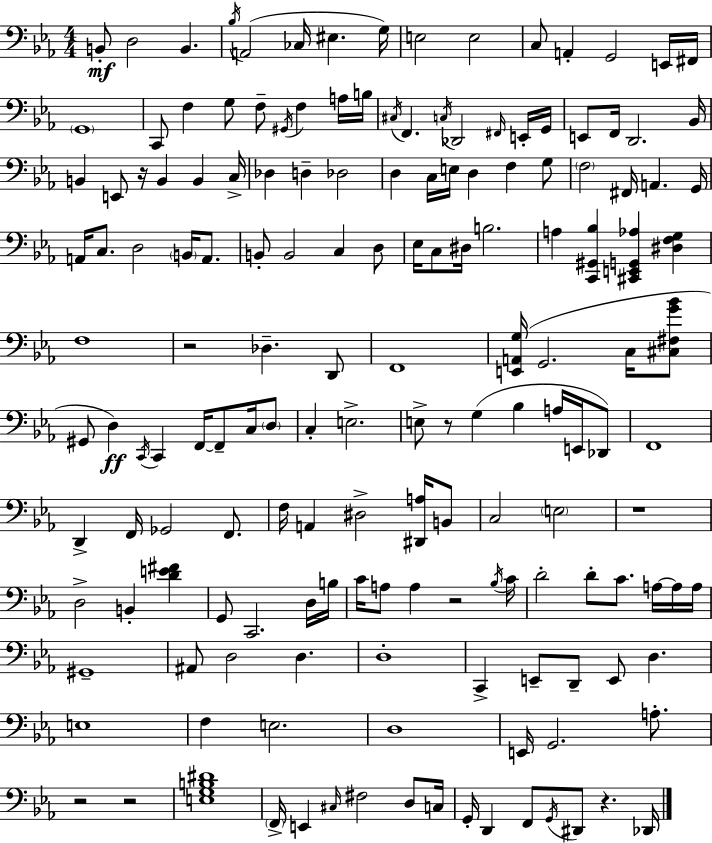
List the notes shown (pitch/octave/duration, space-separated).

B2/e D3/h B2/q. {Bb3/s} A2/h Cb3/s E#3/q. G3/s E3/h E3/h C3/e A2/q G2/h E2/s F#2/s G2/w C2/e F3/q G3/e F3/e {G#2/s} F3/q A3/s B3/s {C#3/s} F2/q. {C3/s} Db2/h {F#2/s} E2/s G2/s E2/e F2/s D2/h. Bb2/s B2/q E2/e R/s B2/q B2/q C3/s Db3/q D3/q Db3/h D3/q C3/s E3/s D3/q F3/q G3/e F3/h F#2/s A2/q. G2/s A2/s C3/e. D3/h B2/s A2/e. B2/e B2/h C3/q D3/e Eb3/s C3/e D#3/s B3/h. A3/q [C2,G#2,Bb3]/q [C#2,E2,G2,Ab3]/q [D#3,F3,G3]/q F3/w R/h Db3/q. D2/e F2/w [E2,A2,G3]/s G2/h. C3/s [C#3,F#3,G4,Bb4]/e G#2/e D3/q {C2/s} C2/q F2/s F2/e C3/s D3/e C3/q E3/h. E3/e R/e G3/q Bb3/q A3/s E2/s Db2/e F2/w D2/q F2/s Gb2/h F2/e. F3/s A2/q D#3/h [D#2,A3]/s B2/e C3/h E3/h R/w D3/h B2/q [D4,E4,F#4]/q G2/e C2/h. D3/s B3/s C4/s A3/e A3/q R/h {Bb3/s} C4/s D4/h D4/e C4/e. A3/s A3/s A3/s G#2/w A#2/e D3/h D3/q. D3/w C2/q E2/e D2/e E2/e D3/q. E3/w F3/q E3/h. D3/w E2/s G2/h. A3/e. R/h R/h [E3,G3,B3,D#4]/w F2/s E2/q {C#3/s} F#3/h D3/e C3/s G2/s D2/q F2/e {G2/s} D#2/e R/q. Db2/s